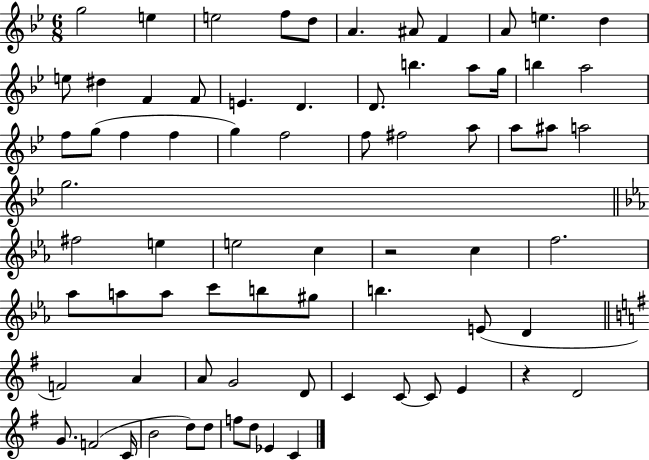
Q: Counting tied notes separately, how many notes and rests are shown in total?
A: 73